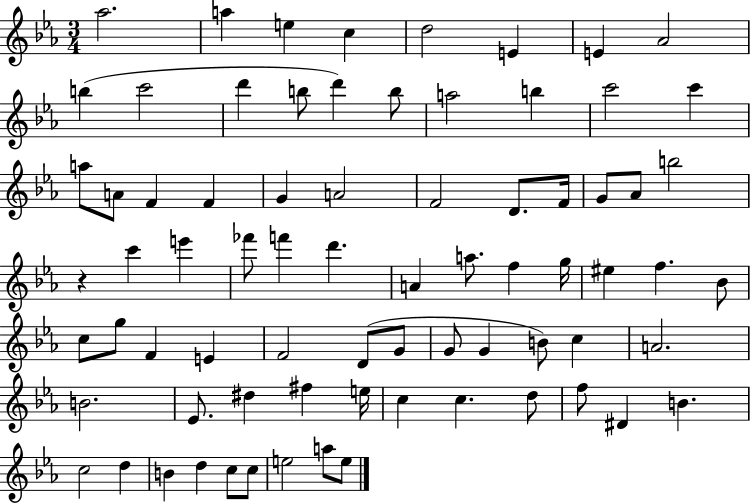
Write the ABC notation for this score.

X:1
T:
M:3/4
L:1/8
K:Eb
a6 | =a2 =e2 c2 | d4 =E2 | =E2 A4 |
(=b2 c'4 | d'2 =b d'2) =b | =a4 =b2 | c'4 c'2 |
=a =A F2 F2 | G2 =A4 | F4 D3/2 F/2 | G A =b4 |
z2 c'2 =e'2 | _f' =f'2 d'3 | =A2 =a3/2 f2 g/2 | ^e2 f3 B |
c g F2 =E2 | F4 (D G | G G2 =B) c2 | =A6 |
=B6 | E3/2 ^d2 ^f2 =e/2 | c2 c3 d | f ^D2 =B3 |
c4 d2 | =B2 d2 c c | =e4 =a =e |]